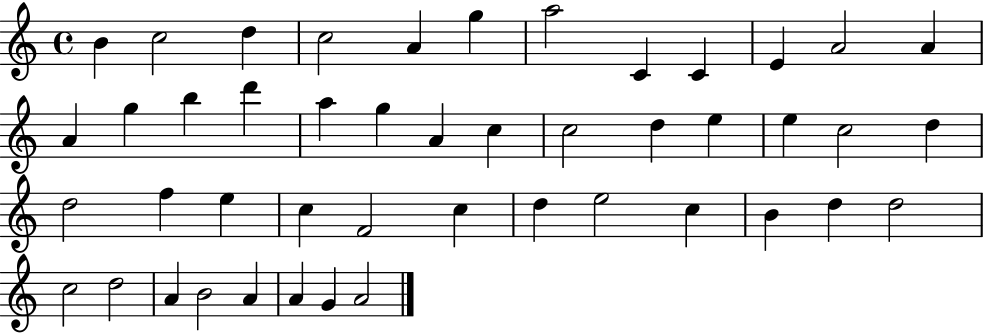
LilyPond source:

{
  \clef treble
  \time 4/4
  \defaultTimeSignature
  \key c \major
  b'4 c''2 d''4 | c''2 a'4 g''4 | a''2 c'4 c'4 | e'4 a'2 a'4 | \break a'4 g''4 b''4 d'''4 | a''4 g''4 a'4 c''4 | c''2 d''4 e''4 | e''4 c''2 d''4 | \break d''2 f''4 e''4 | c''4 f'2 c''4 | d''4 e''2 c''4 | b'4 d''4 d''2 | \break c''2 d''2 | a'4 b'2 a'4 | a'4 g'4 a'2 | \bar "|."
}